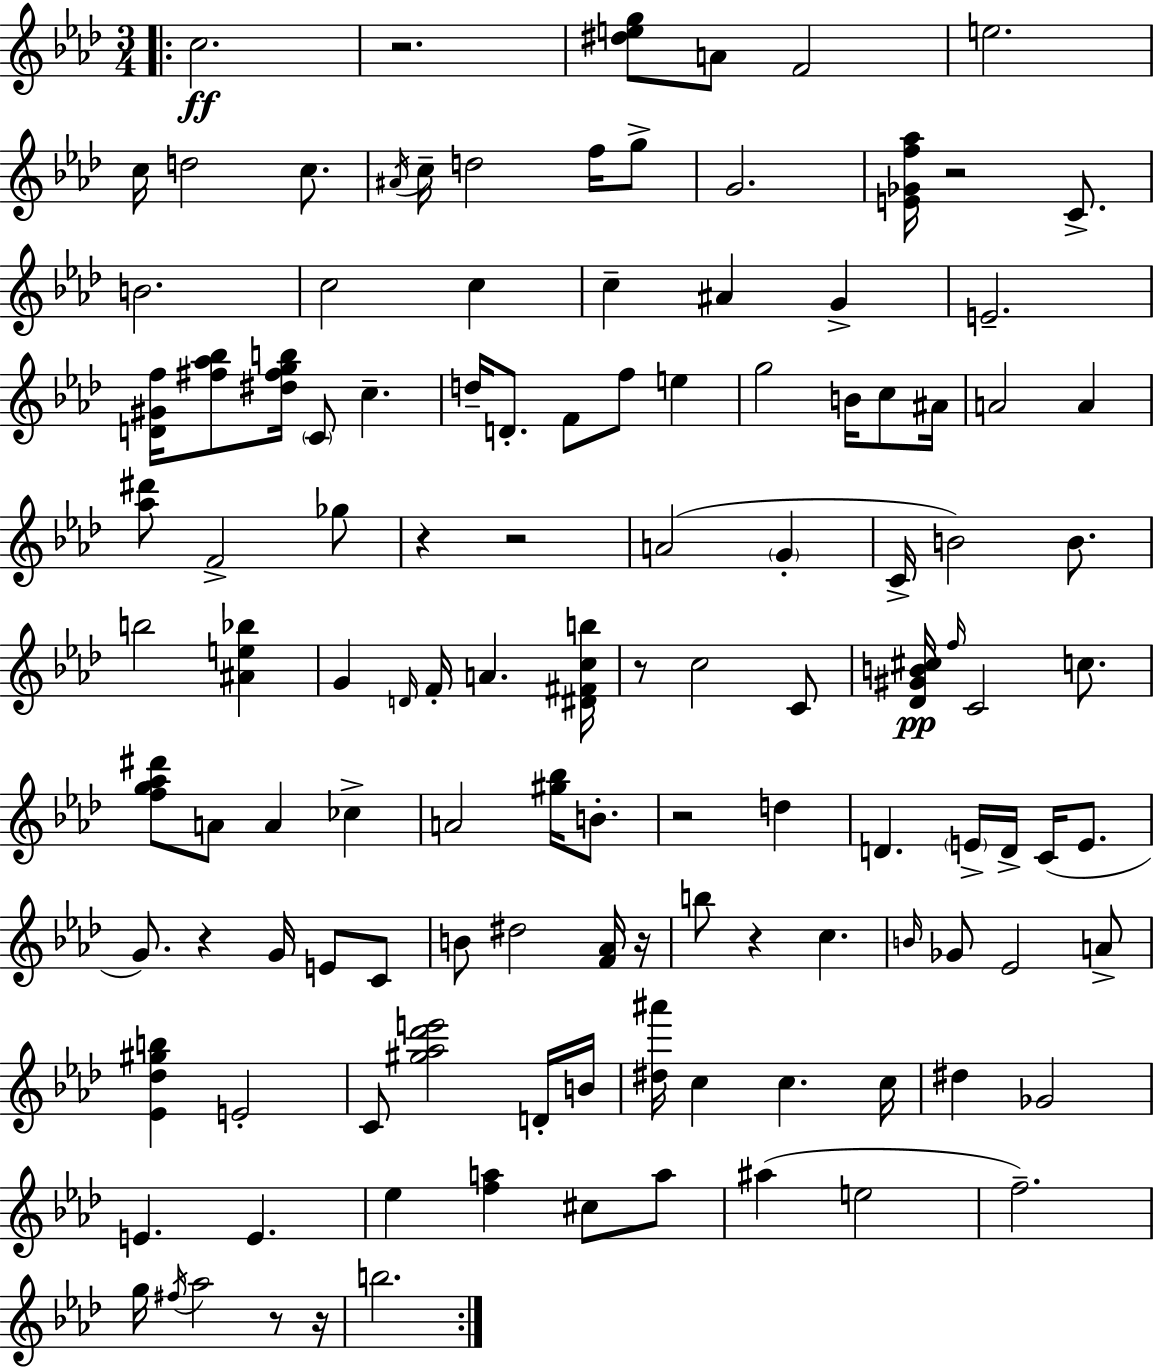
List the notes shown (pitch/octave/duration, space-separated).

C5/h. R/h. [D#5,E5,G5]/e A4/e F4/h E5/h. C5/s D5/h C5/e. {A#4/s} C5/s D5/h F5/s G5/e G4/h. [E4,Gb4,F5,Ab5]/s R/h C4/e. B4/h. C5/h C5/q C5/q A#4/q G4/q E4/h. [D4,G#4,F5]/s [F#5,Ab5,Bb5]/e [D#5,F#5,G5,B5]/s C4/e C5/q. D5/s D4/e. F4/e F5/e E5/q G5/h B4/s C5/e A#4/s A4/h A4/q [Ab5,D#6]/e F4/h Gb5/e R/q R/h A4/h G4/q C4/s B4/h B4/e. B5/h [A#4,E5,Bb5]/q G4/q {D4/s} F4/s A4/q. [D#4,F#4,C5,B5]/s R/e C5/h C4/e [Db4,G#4,B4,C#5]/s {F5/s} C4/h C5/e. [F5,G5,Ab5,D#6]/e A4/e A4/q Cb5/q A4/h [G#5,Bb5]/s B4/e. R/h D5/q D4/q. E4/s D4/s C4/s E4/e. G4/e. R/q G4/s E4/e C4/e B4/e D#5/h [F4,Ab4]/s R/s B5/e R/q C5/q. {B4/s} Gb4/e Eb4/h A4/e [Eb4,Db5,G#5,B5]/q E4/h C4/e [G#5,Ab5,Db6,E6]/h D4/s B4/s [D#5,A#6]/s C5/q C5/q. C5/s D#5/q Gb4/h E4/q. E4/q. Eb5/q [F5,A5]/q C#5/e A5/e A#5/q E5/h F5/h. G5/s {F#5/s} Ab5/h R/e R/s B5/h.